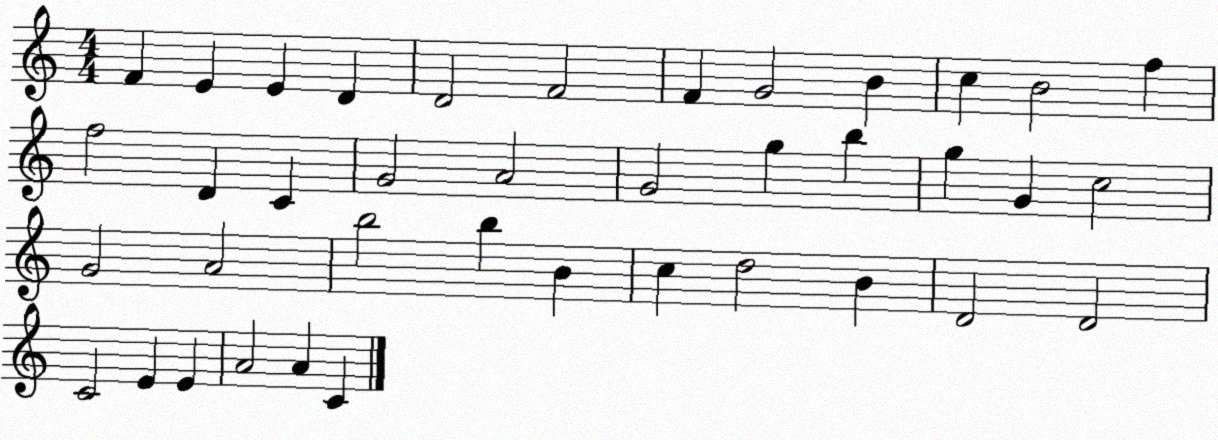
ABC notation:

X:1
T:
M:4/4
L:1/8
K:C
F2 E2 E2 D2 | D4 F4 | F2 G4 B2 | c2 B4 f2 |
f4 D2 C2 | G4 A4 | G4 g2 b2 | g2 G2 c4 |
G4 A4 | b4 b2 B2 | c2 d4 B2 | D4 D4 |
C4 E2 E2 | A4 A2 C2 |]